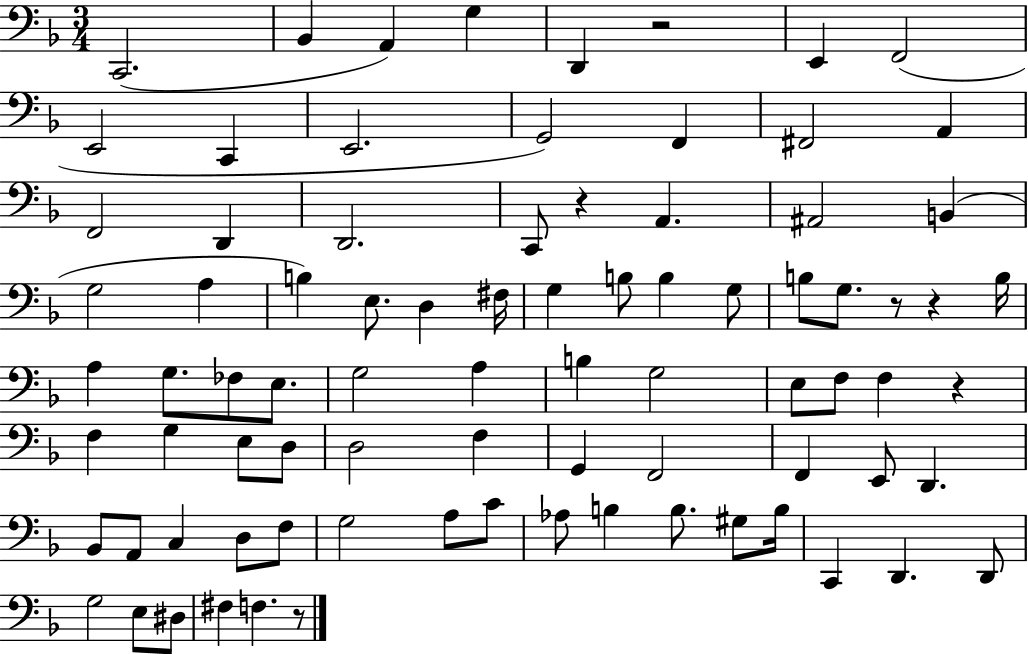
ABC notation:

X:1
T:
M:3/4
L:1/8
K:F clef=bass
(C,,6 | B,,2 A,,2) G,2 | D,,2 z4 | E,,2 (F,,4 |
E,,4 C,,2 | E,,6 | G,,4) F,,2 | ^F,,4 A,,2 |
F,,4 D,,2 | D,,6 | C,, z2 A,,3 | ^A,,4 (=B,,2 |
G,4 A,2 | =B,2) E,3/2 D,2 ^F,/2 | G,2 =B, =B,2 G, | =B, G,3/2 z z2 =B,/2 |
A,2 G,3/2 _F, E,3/2 | G,4 A,2 | =B,2 G,4 | E, F, F,2 z2 |
F,2 G,2 E, D, | D,4 F,2 | G,,2 F,,4 | F,,2 E,, D,,3 |
B,, A,, C,2 D, F, | G,4 A, C | _A, =B,2 =B,3/2 ^G, =B,/2 | C,,2 D,,3 D,, |
G,4 E, ^D, | ^F,2 =F,3 z |]